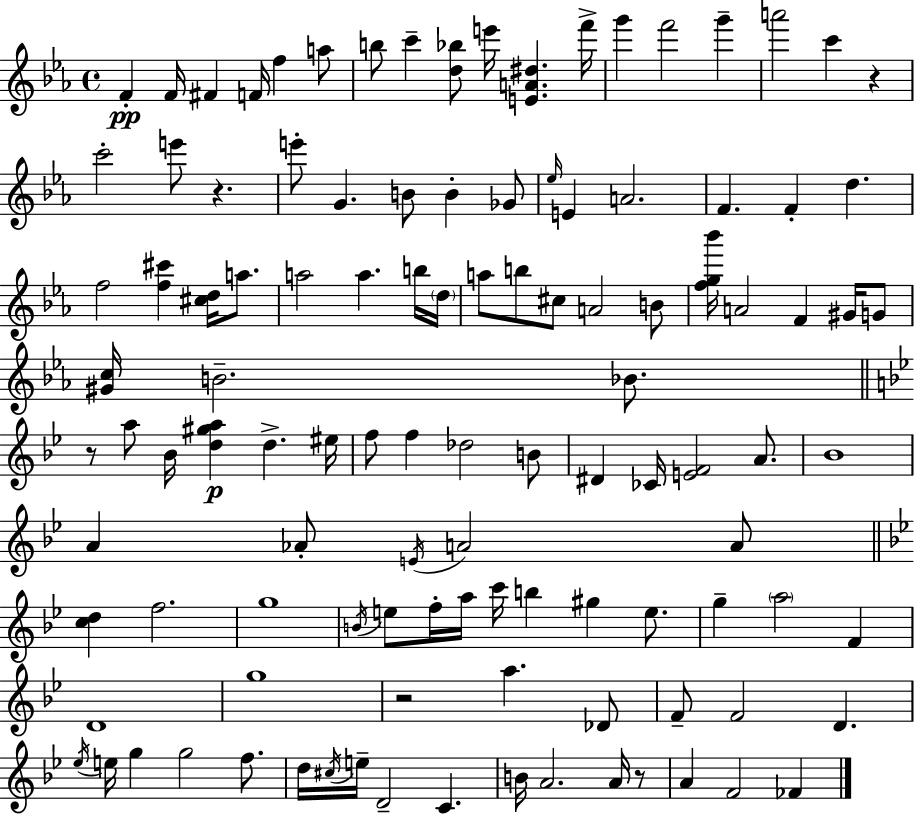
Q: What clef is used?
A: treble